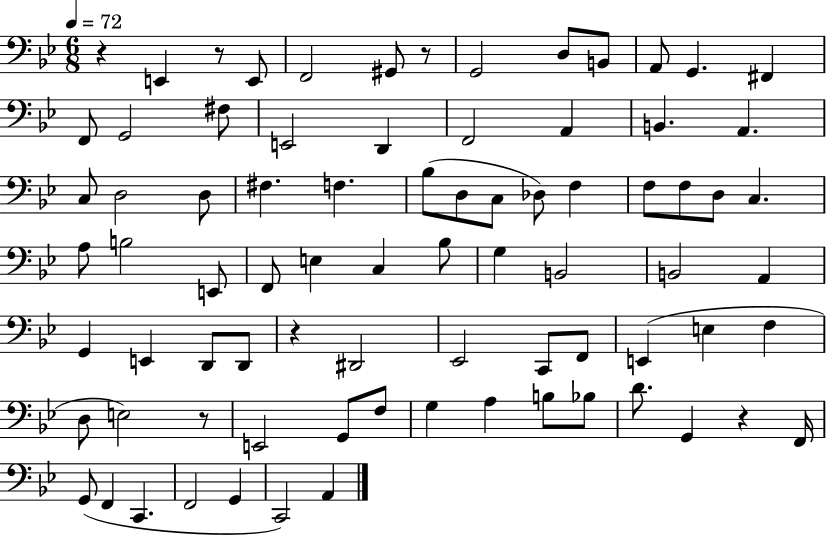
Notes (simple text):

R/q E2/q R/e E2/e F2/h G#2/e R/e G2/h D3/e B2/e A2/e G2/q. F#2/q F2/e G2/h F#3/e E2/h D2/q F2/h A2/q B2/q. A2/q. C3/e D3/h D3/e F#3/q. F3/q. Bb3/e D3/e C3/e Db3/e F3/q F3/e F3/e D3/e C3/q. A3/e B3/h E2/e F2/e E3/q C3/q Bb3/e G3/q B2/h B2/h A2/q G2/q E2/q D2/e D2/e R/q D#2/h Eb2/h C2/e F2/e E2/q E3/q F3/q D3/e E3/h R/e E2/h G2/e F3/e G3/q A3/q B3/e Bb3/e D4/e. G2/q R/q F2/s G2/e F2/q C2/q. F2/h G2/q C2/h A2/q